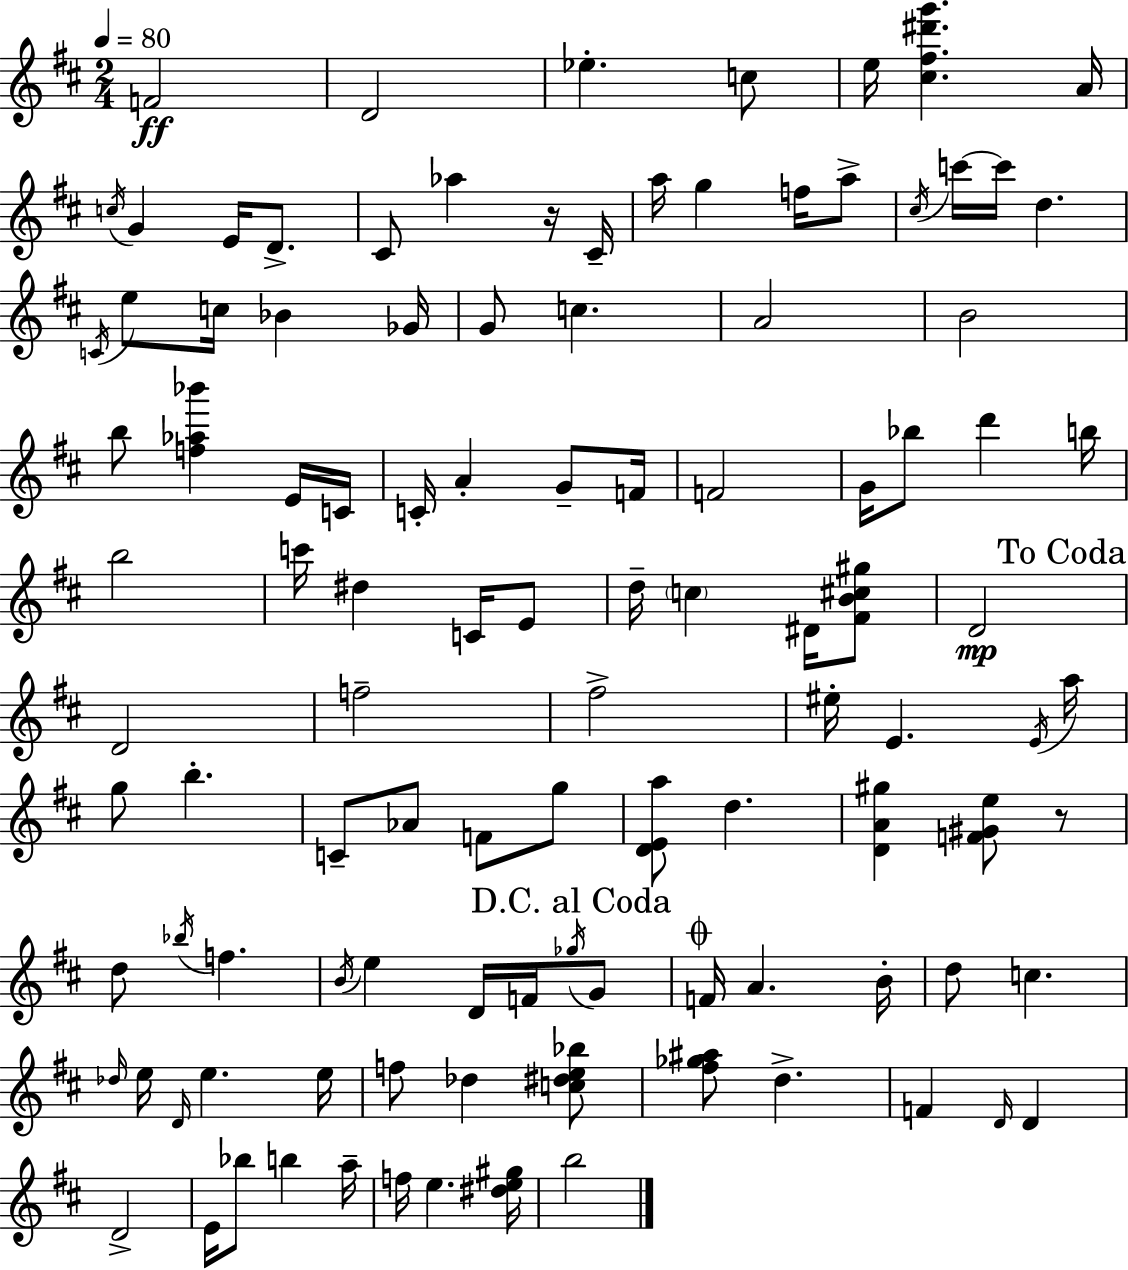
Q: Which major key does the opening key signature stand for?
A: D major